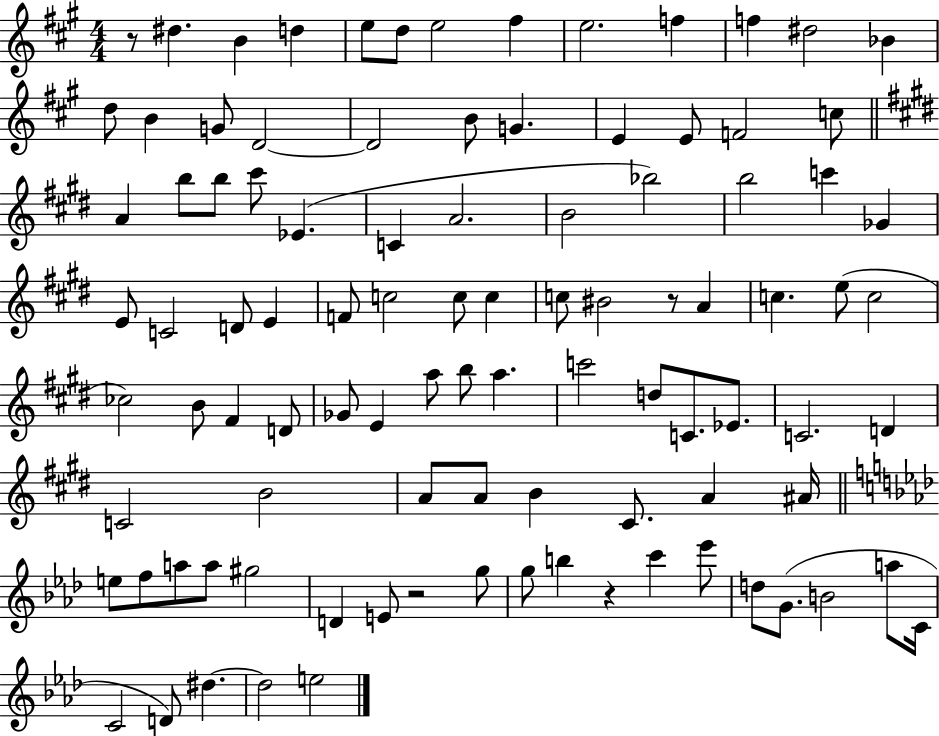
{
  \clef treble
  \numericTimeSignature
  \time 4/4
  \key a \major
  r8 dis''4. b'4 d''4 | e''8 d''8 e''2 fis''4 | e''2. f''4 | f''4 dis''2 bes'4 | \break d''8 b'4 g'8 d'2~ | d'2 b'8 g'4. | e'4 e'8 f'2 c''8 | \bar "||" \break \key e \major a'4 b''8 b''8 cis'''8 ees'4.( | c'4 a'2. | b'2 bes''2) | b''2 c'''4 ges'4 | \break e'8 c'2 d'8 e'4 | f'8 c''2 c''8 c''4 | c''8 bis'2 r8 a'4 | c''4. e''8( c''2 | \break ces''2) b'8 fis'4 d'8 | ges'8 e'4 a''8 b''8 a''4. | c'''2 d''8 c'8. ees'8. | c'2. d'4 | \break c'2 b'2 | a'8 a'8 b'4 cis'8. a'4 ais'16 | \bar "||" \break \key aes \major e''8 f''8 a''8 a''8 gis''2 | d'4 e'8 r2 g''8 | g''8 b''4 r4 c'''4 ees'''8 | d''8 g'8.( b'2 a''8 c'16 | \break c'2 d'8) dis''4.~ | dis''2 e''2 | \bar "|."
}